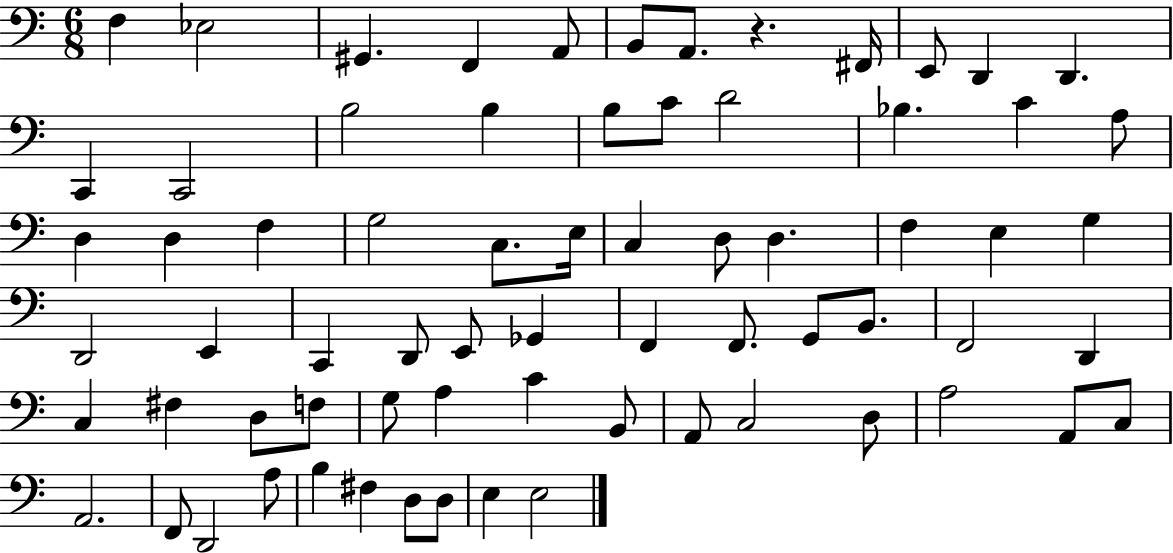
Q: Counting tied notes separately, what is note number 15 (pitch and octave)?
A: B3